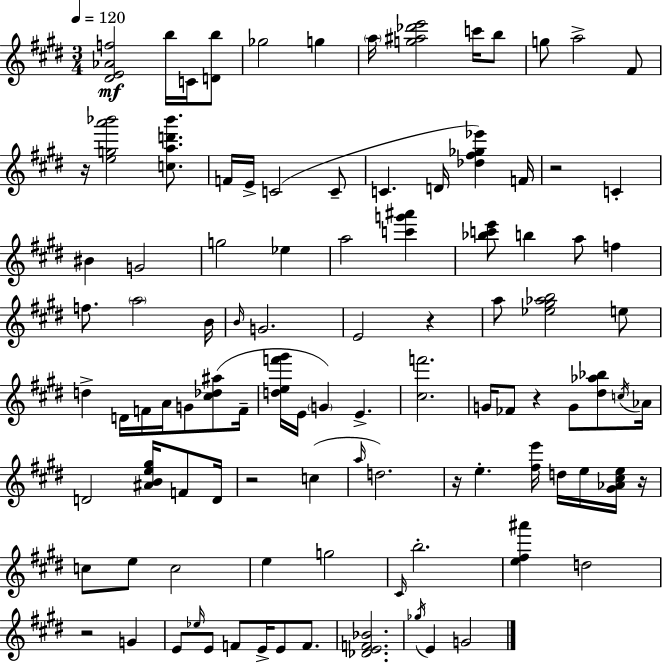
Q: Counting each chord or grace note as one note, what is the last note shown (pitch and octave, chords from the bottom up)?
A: G4